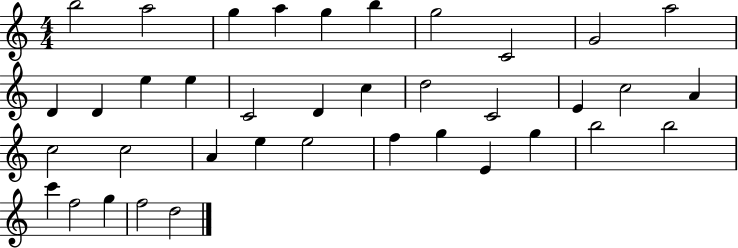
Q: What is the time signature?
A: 4/4